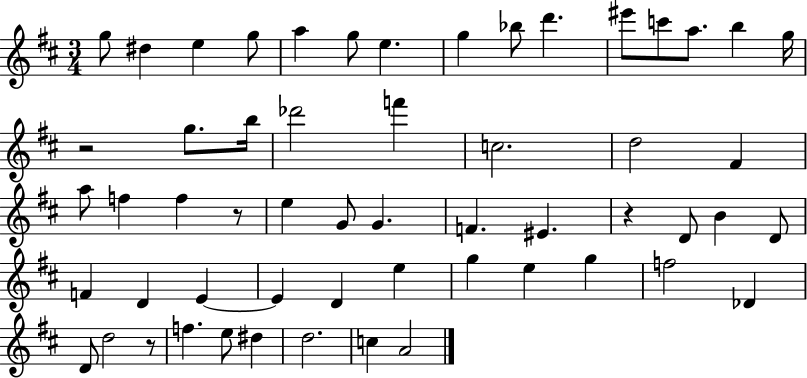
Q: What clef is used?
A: treble